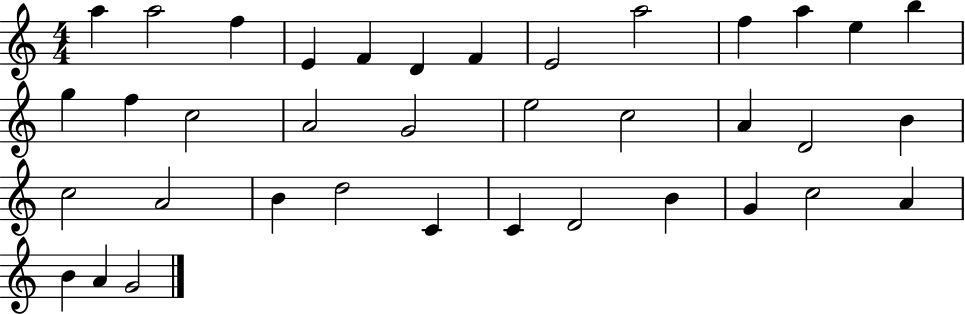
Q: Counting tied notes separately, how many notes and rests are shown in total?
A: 37